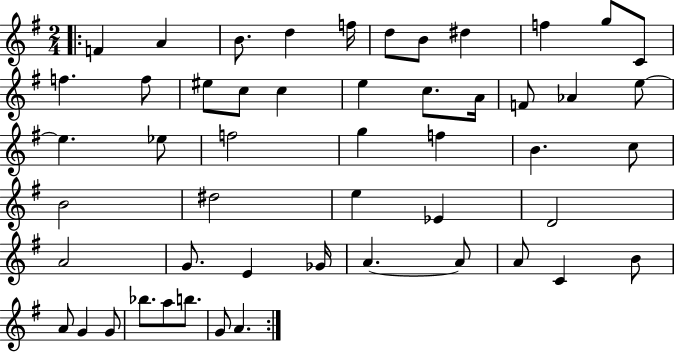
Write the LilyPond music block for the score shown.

{
  \clef treble
  \numericTimeSignature
  \time 2/4
  \key g \major
  \repeat volta 2 { \bar ".|:" f'4 a'4 | b'8. d''4 f''16 | d''8 b'8 dis''4 | f''4 g''8 c'8 | \break f''4. f''8 | eis''8 c''8 c''4 | e''4 c''8. a'16 | f'8 aes'4 e''8~ | \break e''4. ees''8 | f''2 | g''4 f''4 | b'4. c''8 | \break b'2 | dis''2 | e''4 ees'4 | d'2 | \break a'2 | g'8. e'4 ges'16 | a'4.~ a'8 | a'8 c'4 b'8 | \break a'8 g'4 g'8 | bes''8. a''8 b''8. | g'8 a'4. | }
}